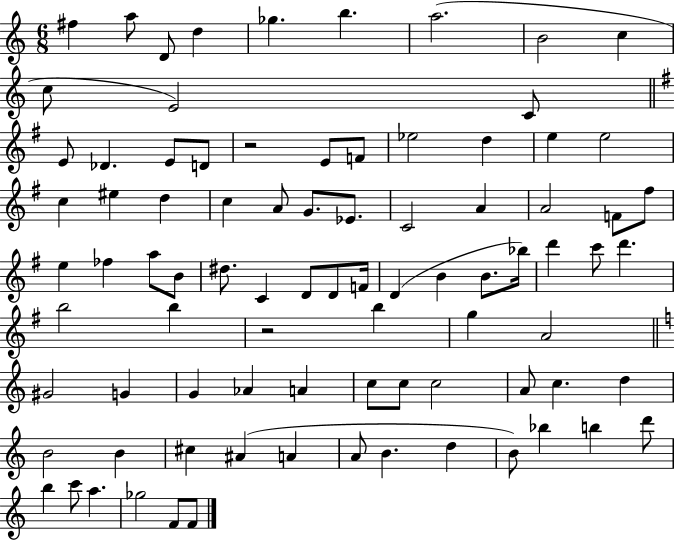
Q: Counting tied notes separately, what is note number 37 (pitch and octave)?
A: A5